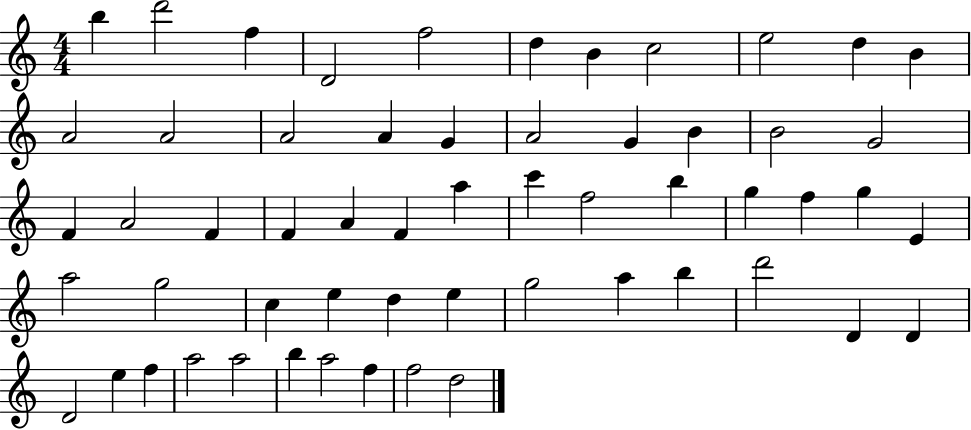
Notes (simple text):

B5/q D6/h F5/q D4/h F5/h D5/q B4/q C5/h E5/h D5/q B4/q A4/h A4/h A4/h A4/q G4/q A4/h G4/q B4/q B4/h G4/h F4/q A4/h F4/q F4/q A4/q F4/q A5/q C6/q F5/h B5/q G5/q F5/q G5/q E4/q A5/h G5/h C5/q E5/q D5/q E5/q G5/h A5/q B5/q D6/h D4/q D4/q D4/h E5/q F5/q A5/h A5/h B5/q A5/h F5/q F5/h D5/h